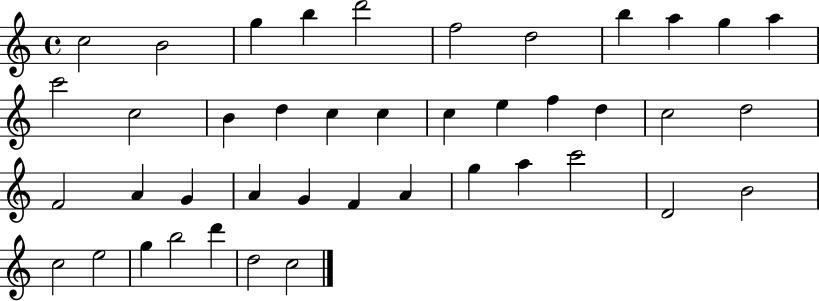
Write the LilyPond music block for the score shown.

{
  \clef treble
  \time 4/4
  \defaultTimeSignature
  \key c \major
  c''2 b'2 | g''4 b''4 d'''2 | f''2 d''2 | b''4 a''4 g''4 a''4 | \break c'''2 c''2 | b'4 d''4 c''4 c''4 | c''4 e''4 f''4 d''4 | c''2 d''2 | \break f'2 a'4 g'4 | a'4 g'4 f'4 a'4 | g''4 a''4 c'''2 | d'2 b'2 | \break c''2 e''2 | g''4 b''2 d'''4 | d''2 c''2 | \bar "|."
}